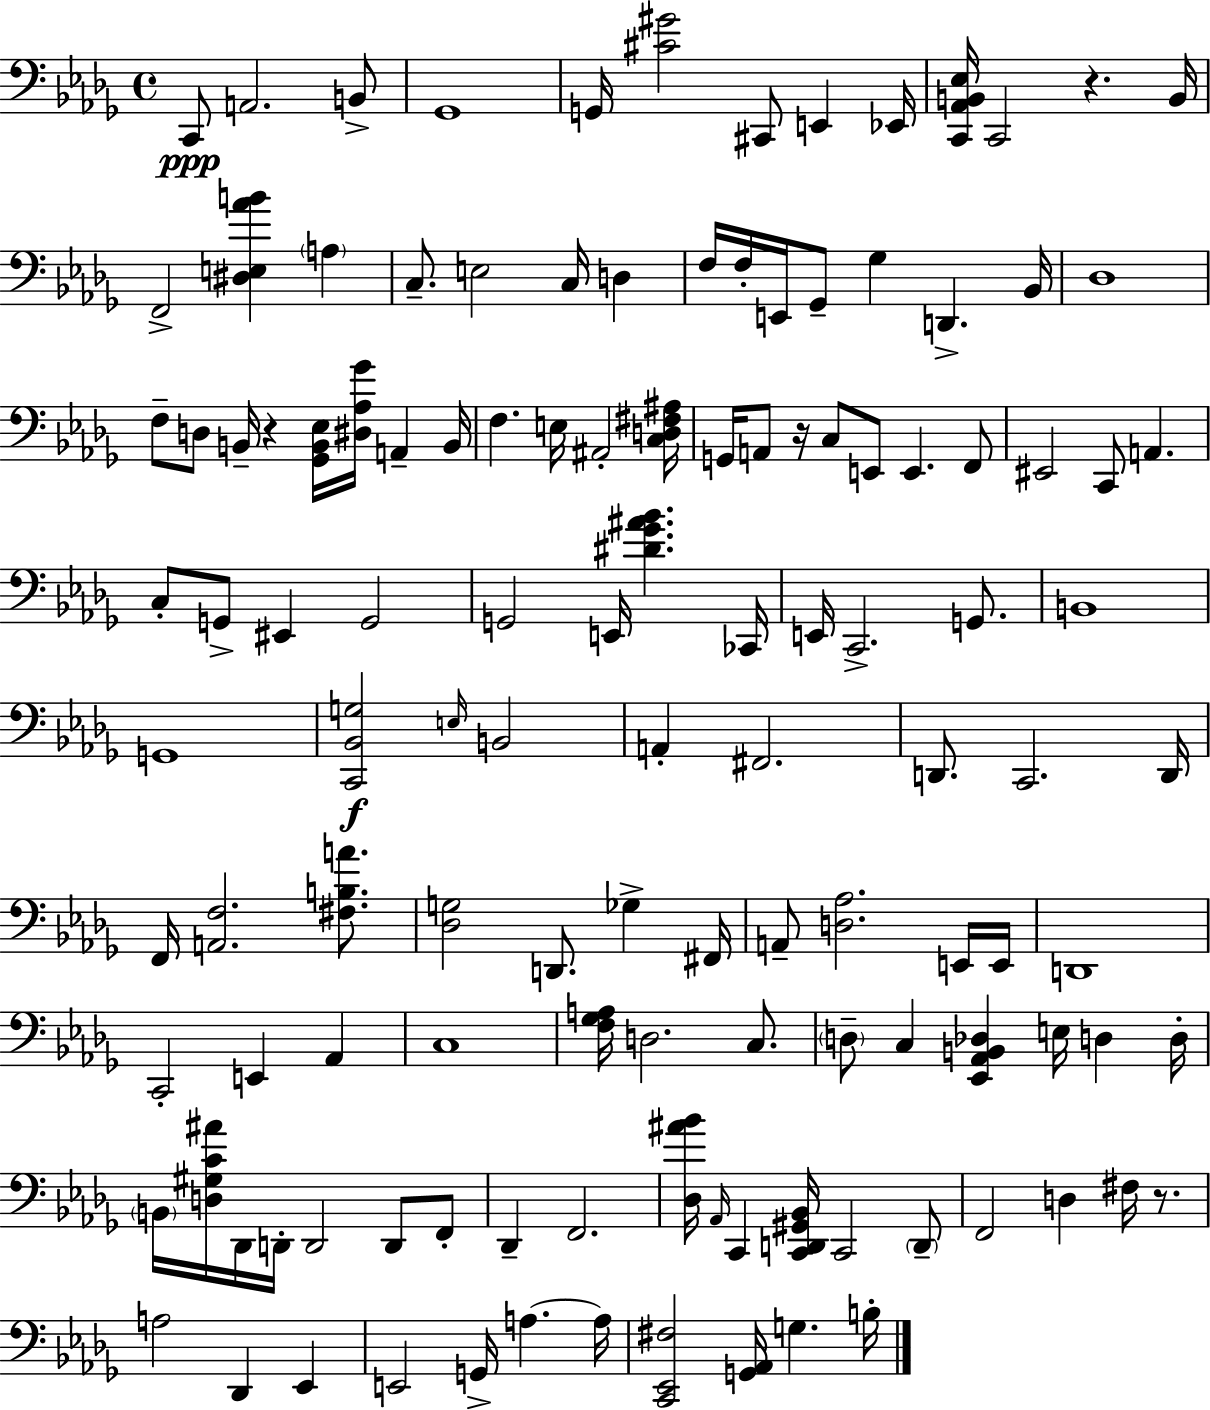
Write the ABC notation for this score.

X:1
T:
M:C
L:1/8
K:Bbm clef=bass
!ppp!C,, =A,,6 !accent!=B,, | G,,8 | =G,,/2 [^C^G]4 ^C,, =E,,2 _E,,/2 | [C,,A,,=B,,E,]/2 C,,4 z3 =B,,/2 |
!accent!F,,4 [^D,=E,A=B]2 =A,2 | !tenuto!C,3/2 =E,4 C,/2 =D,2 | F,/2 .F,/2 =E,,/2 !tenuto!G,, G,2 !accent!=D,,3 B,,/2 | D,8 |
!tenuto!F, =D, !tenuto!=B,,/2 z2 [G,,=B,,E,]/2 [^D,A,G]/2 !tenuto!=A,,2 =B,,/2 | F,3 =E,/2 .^A,,4 [C,=D,^F,^A,]/2 | =G,,/2 =A,, z/2 C, =E,, =E,,3 F,, | ^E,,4 C,, =A,,3 |
.C, !accent!=G,, ^E,,2 =G,,4 | =G,,4 =E,,/2 [^D_G^AB]3 _C,,/2 | =E,,/2 !accent!C,,6 =G,,3/2 | =B,,8 |
=G,,8 | !f![C,,B,,=G,]4 {=E,/2} =B,,4 | .=A,,2 ^F,,6 | =D,,3/2 C,,6 =D,,/2 |
F,,/2 [=A,,F,]6 [^F,=B,=A]3/2 | [D,=G,]4 =D,,3/2 !accent!_G,2 ^F,,/2 | !tenuto!=A,, [=D,_A,]6 =E,,/2 =E,,/2 | =D,,8 |
.C,,4 =E,,2 A,,2 | C,8 | [F,G,=A,]/2 =D,6 C,3/2 | !tenuto!=D, C,2 [E,,A,,=B,,_D,]2 =E,/2 =D,2 .=D,/2 |
=B,,/2 [=D,^G,C^A]/2 _D,,/2 .=D,,/2 =D,,4 =D,, .F,, | !tenuto!D,,2 F,,6 | [D,^AB]/2 {_A,,/2} C,,2 [C,,=D,,^G,,B,,]/2 C,,4 !tenuto!=D,, | F,,4 =D,2 ^F,/2 z3/2 |
=A,4 D,,2 E,,2 | =E,,4 !accent!=G,,/2 =A,3- =A,/2 | [C,,E,,^F,]4 [=G,,A,,]/2 =G,3 .=B,/2 |]